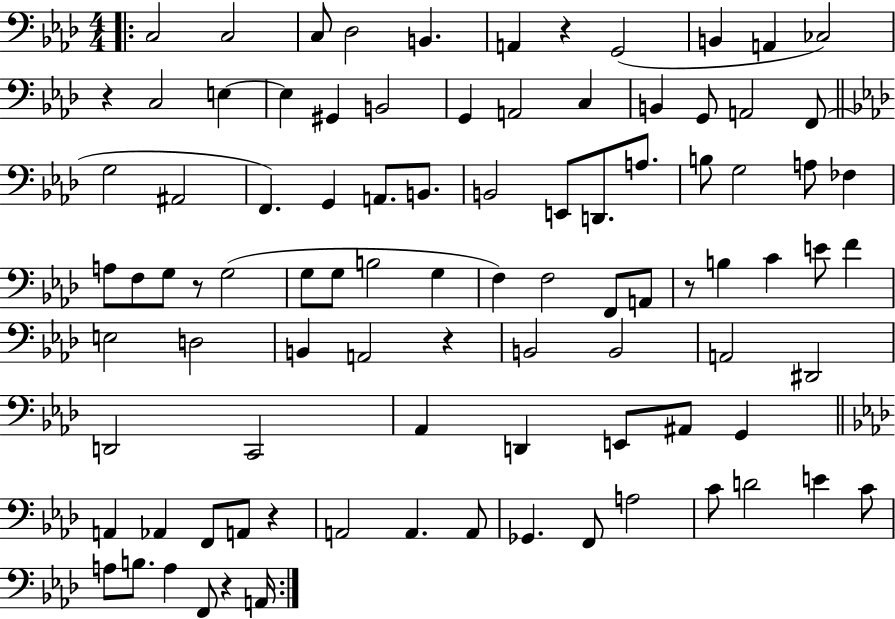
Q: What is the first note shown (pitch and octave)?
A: C3